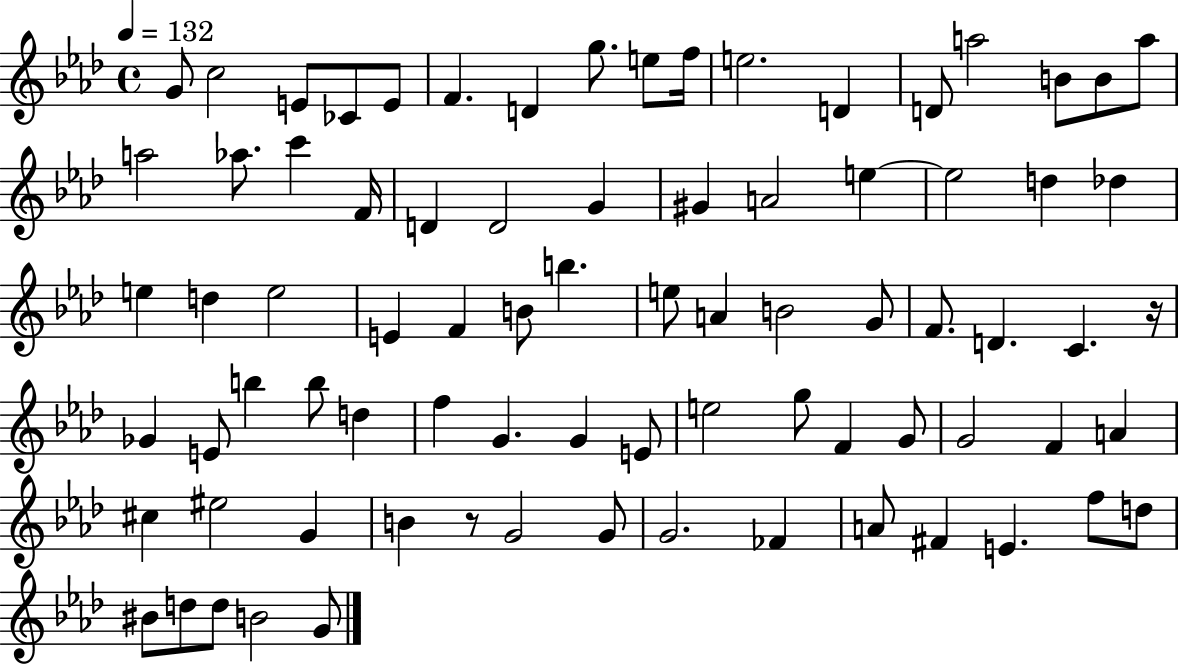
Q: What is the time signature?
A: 4/4